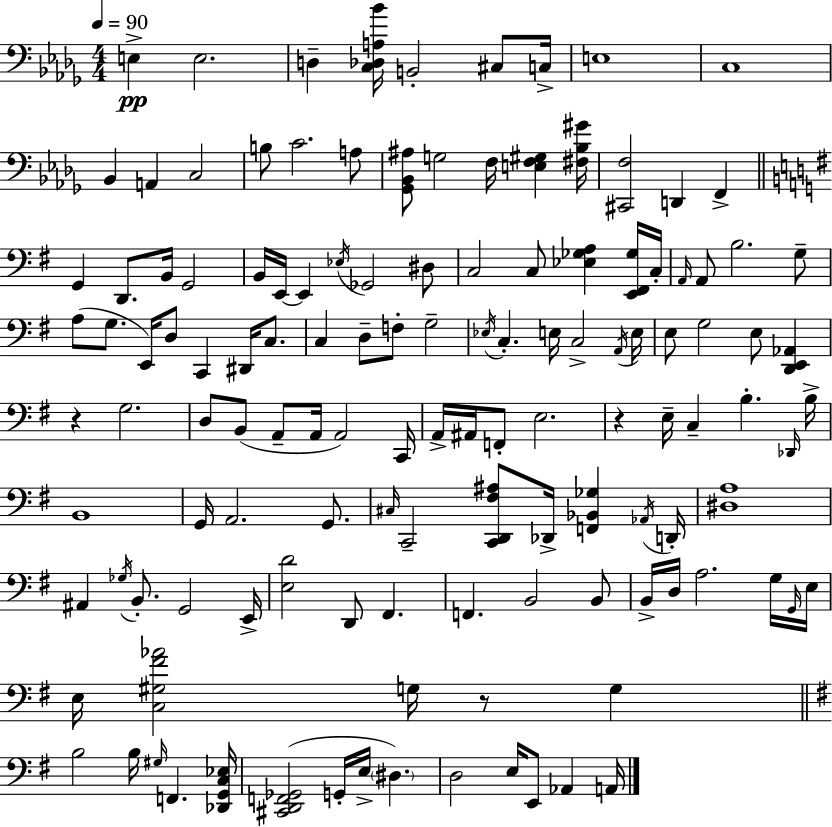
E3/q E3/h. D3/q [C3,Db3,A3,Bb4]/s B2/h C#3/e C3/s E3/w C3/w Bb2/q A2/q C3/h B3/e C4/h. A3/e [Gb2,Bb2,A#3]/e G3/h F3/s [E3,F3,G#3]/q [F#3,Bb3,G#4]/s [C#2,F3]/h D2/q F2/q G2/q D2/e. B2/s G2/h B2/s E2/s E2/q {Eb3/s} Gb2/h D#3/e C3/h C3/e [Eb3,Gb3,A3]/q [E2,F#2,Gb3]/s C3/s {A2/s} A2/e B3/h. G3/e A3/e G3/e. E2/s D3/e C2/q D#2/s C3/e. C3/q D3/e F3/e G3/h {Eb3/s} C3/q. E3/s C3/h {A2/s} E3/s E3/e G3/h E3/e [D2,E2,Ab2]/q R/q G3/h. D3/e B2/e A2/e A2/s A2/h C2/s A2/s A#2/s F2/e E3/h. R/q E3/s C3/q B3/q. {Db2/s} B3/s B2/w G2/s A2/h. G2/e. {C#3/s} C2/h [C2,D2,F#3,A#3]/e Db2/s [F2,Bb2,Gb3]/q {Ab2/s} D2/s [D#3,A3]/w A#2/q {Gb3/s} B2/e. G2/h E2/s [E3,D4]/h D2/e F#2/q. F2/q. B2/h B2/e B2/s D3/s A3/h. G3/s {G2/s} E3/s E3/s [C3,G#3,F#4,Ab4]/h G3/s R/e G3/q B3/h B3/s {G#3/s} F2/q. [Db2,G2,C3,Eb3]/s [C#2,D2,F2,Gb2]/h G2/s E3/s D#3/q. D3/h E3/s E2/e Ab2/q A2/s